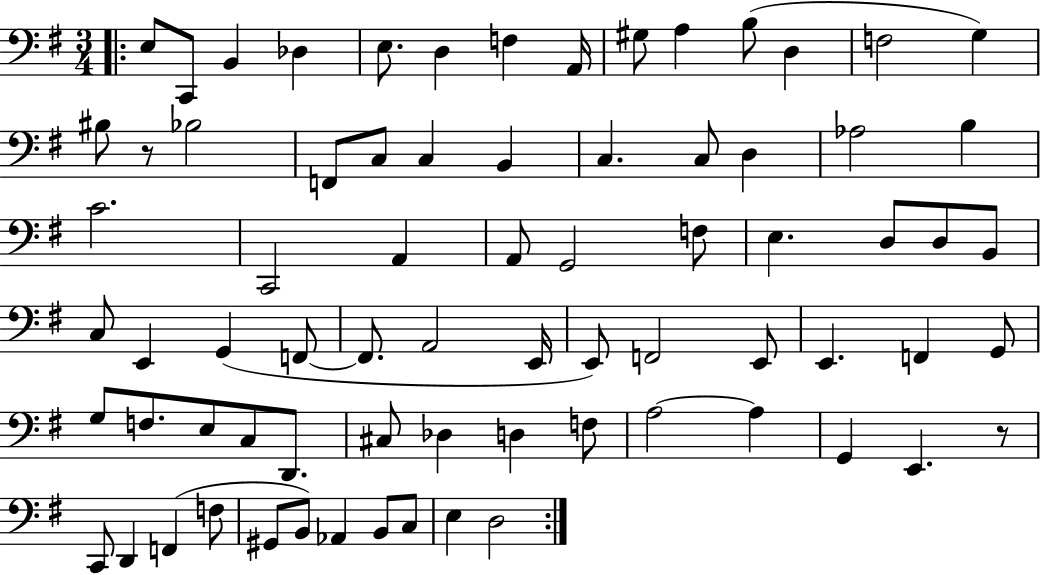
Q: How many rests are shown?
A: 2